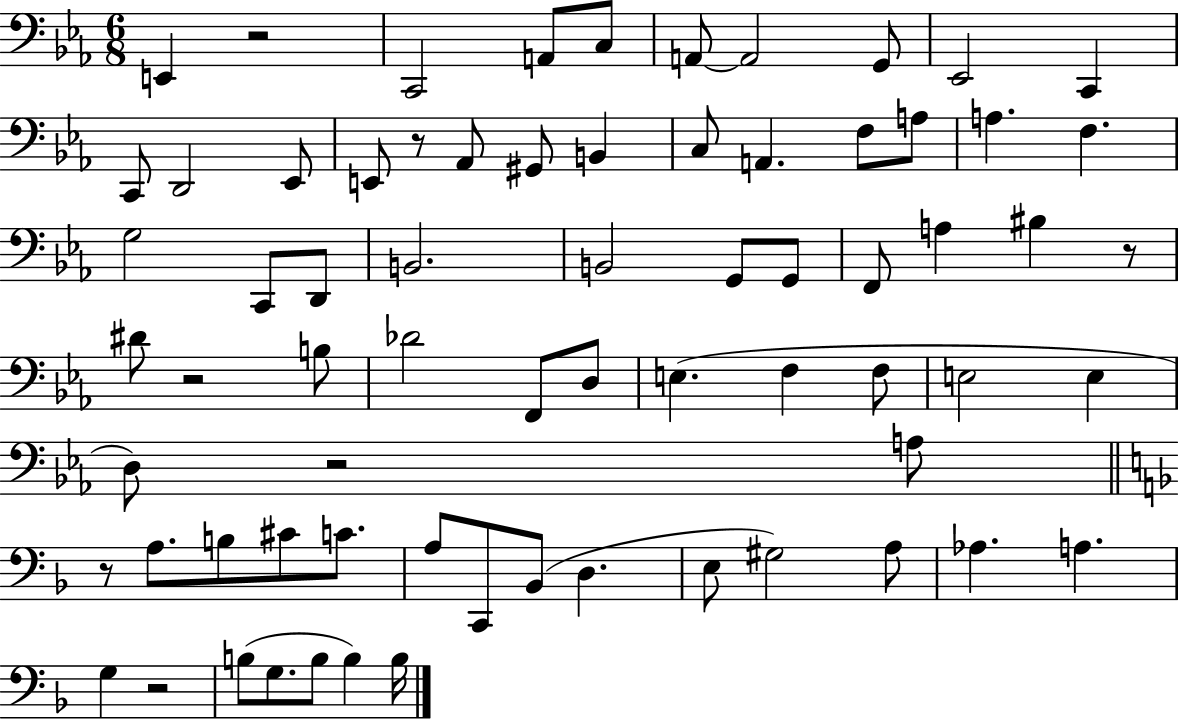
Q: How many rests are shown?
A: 7